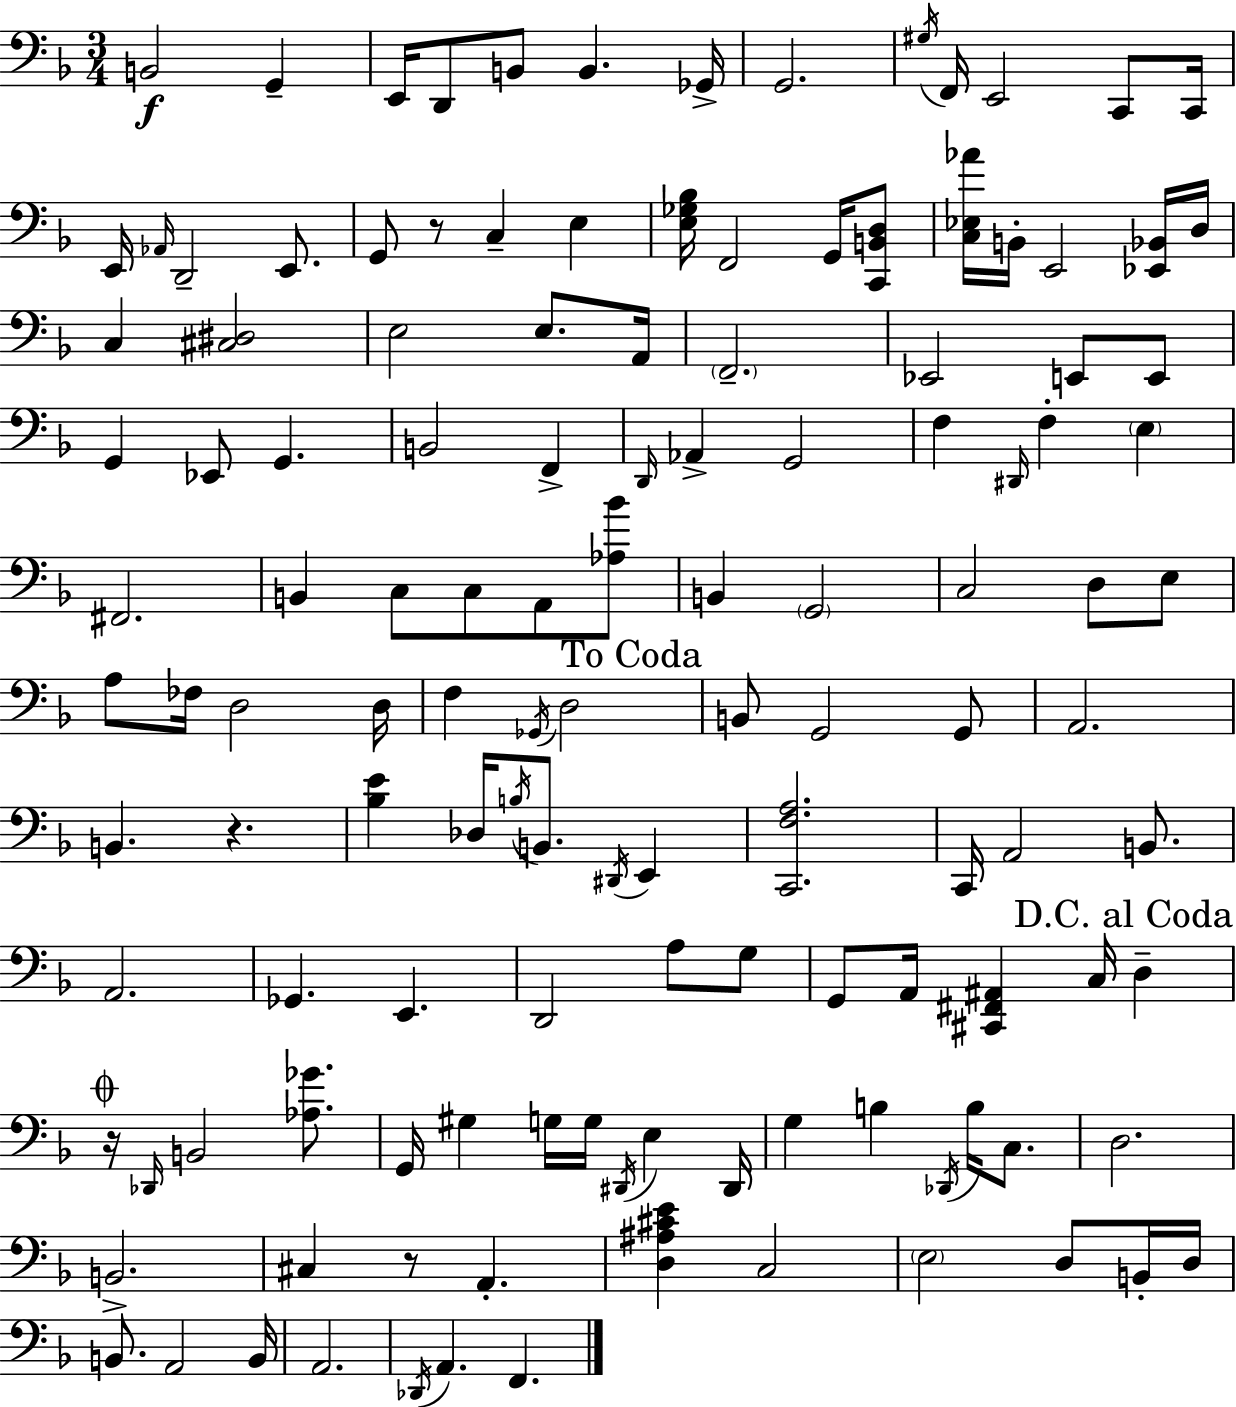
X:1
T:
M:3/4
L:1/8
K:F clef=bass
!f!=B,,4 !tenuto!G,,2 | E,,/2 D,, =B,, =B,,3 !accent!_G,,/2 | G,,6 | {/^G,/2} F,,/2 E,,4 C,, C,,/2 |
E,,/2 {_A,,/2} !tenuto!D,,4 E,,3/2 | G,, z !tenuto!C,2 E,2 | [E,_G,B,]/2 F,,4 =G,,/2 [C,,=B,,D,] | [C,_E,_A]/2 .=B,,/2 =E,,4 [_E,,_B,,]/2 D,/2 |
C,2 [^C,^D,]4 | E,4 E,3/2 A,,/2 | !tenuto!F,,6 | _E,,4 =E,, =E,, |
G,,2 _E,, G,,3 | =B,,4 !accent!F,,2 | {D,,/2} !accent!_A,,2 G,,4 | F,2 {^D,,/2} .F,2 E,2 |
^F,,6 | =B,,2 C, C, A,, [_A,_B] | =B,,2 G,,4 | C,4 D, E, |
A, _F,/2 D,4 D,/2 | F,2 {/_G,,/2} D,4 "^To Coda"| =B,, G,,4 G,, | A,,6 |
=B,,3 z3 | [B,E]2 _D,/2 {/=B,/2} =B,,3/2 {/^D,,/2} E,,2 | [C,,F,A,]6 | C,,/2 A,,4 =B,,3/2 |
A,,6 | _G,,3 E,,3 | D,,4 A, G, | G,, A,,/2 [^C,,^F,,^A,,]2 =C,/2 !tenuto!D,2 "^D.C. al Coda"|
!coda!z/2 {_D,,/2} =B,,4 [_A,_G]3/2 | G,,/2 ^G,2 =G,/2 =G,/2 {/^D,,/2} E,2 ^D,,/2 | G,2 =B,2 {/_D,,/2} =B,/2 C,3/2 | D,6 |
!accent!=B,,6 | ^C,2 z .A,,3 | [D,^A,^CE]2 =C,4 | E,4 D, .=B,,/2 D,/2 |
=B,,3/2 A,,4 =B,,/2 | A,,6 | {/_D,,/2} A,,3 F,,3 |]